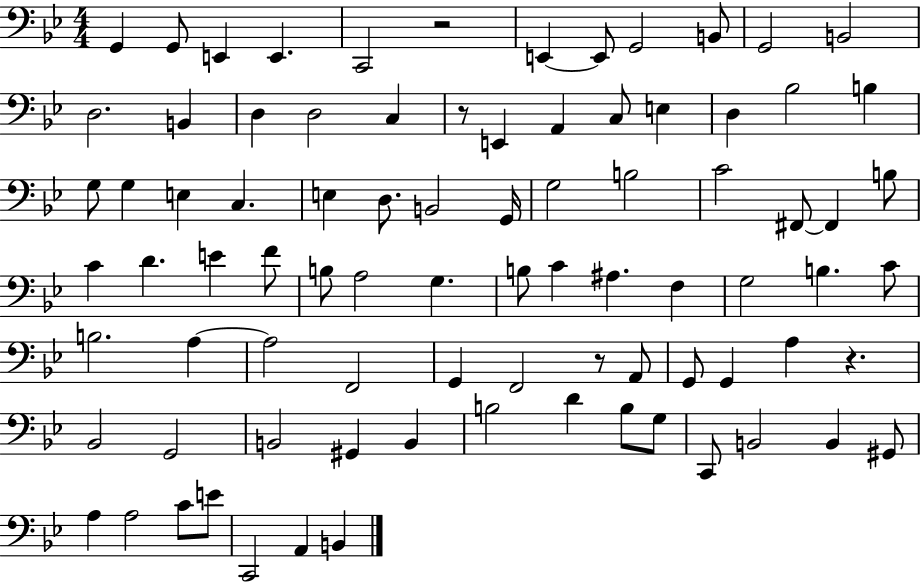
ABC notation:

X:1
T:
M:4/4
L:1/8
K:Bb clef=bass
G,,2 G,, =E,,2 =E,,3 | C,,4 z4 | =E,,2- =E,, G,,4 =B,, | G,,4 =B,,4 |
D,6 =B,,2 | D,2 D,4 C,2 | z =E,,2 A,,2 C, =E,2 | D,2 B,4 =B,2 |
G, G,2 =E,2 C,3 | =E,2 D,3/2 =B,,4 G,,/2 | G,4 =B,4 | C4 ^F,,- ^F,,2 =B, |
C2 D3 =E2 F | =B, A,4 G,3 | =B, C2 ^A,3 F,2 | G,4 =B,3 C |
=B,6 A,2- | A,4 F,,4 | G,,2 F,,4 z A,, | G,, G,,2 A,2 z3 |
B,,4 G,,4 | =B,,4 ^G,,2 =B,,2 | =B,4 D2 =B, G, | C,, =B,,4 =B,,2 ^G,, |
A,2 A,4 C =E | C,,4 A,,2 =B,,2 |]